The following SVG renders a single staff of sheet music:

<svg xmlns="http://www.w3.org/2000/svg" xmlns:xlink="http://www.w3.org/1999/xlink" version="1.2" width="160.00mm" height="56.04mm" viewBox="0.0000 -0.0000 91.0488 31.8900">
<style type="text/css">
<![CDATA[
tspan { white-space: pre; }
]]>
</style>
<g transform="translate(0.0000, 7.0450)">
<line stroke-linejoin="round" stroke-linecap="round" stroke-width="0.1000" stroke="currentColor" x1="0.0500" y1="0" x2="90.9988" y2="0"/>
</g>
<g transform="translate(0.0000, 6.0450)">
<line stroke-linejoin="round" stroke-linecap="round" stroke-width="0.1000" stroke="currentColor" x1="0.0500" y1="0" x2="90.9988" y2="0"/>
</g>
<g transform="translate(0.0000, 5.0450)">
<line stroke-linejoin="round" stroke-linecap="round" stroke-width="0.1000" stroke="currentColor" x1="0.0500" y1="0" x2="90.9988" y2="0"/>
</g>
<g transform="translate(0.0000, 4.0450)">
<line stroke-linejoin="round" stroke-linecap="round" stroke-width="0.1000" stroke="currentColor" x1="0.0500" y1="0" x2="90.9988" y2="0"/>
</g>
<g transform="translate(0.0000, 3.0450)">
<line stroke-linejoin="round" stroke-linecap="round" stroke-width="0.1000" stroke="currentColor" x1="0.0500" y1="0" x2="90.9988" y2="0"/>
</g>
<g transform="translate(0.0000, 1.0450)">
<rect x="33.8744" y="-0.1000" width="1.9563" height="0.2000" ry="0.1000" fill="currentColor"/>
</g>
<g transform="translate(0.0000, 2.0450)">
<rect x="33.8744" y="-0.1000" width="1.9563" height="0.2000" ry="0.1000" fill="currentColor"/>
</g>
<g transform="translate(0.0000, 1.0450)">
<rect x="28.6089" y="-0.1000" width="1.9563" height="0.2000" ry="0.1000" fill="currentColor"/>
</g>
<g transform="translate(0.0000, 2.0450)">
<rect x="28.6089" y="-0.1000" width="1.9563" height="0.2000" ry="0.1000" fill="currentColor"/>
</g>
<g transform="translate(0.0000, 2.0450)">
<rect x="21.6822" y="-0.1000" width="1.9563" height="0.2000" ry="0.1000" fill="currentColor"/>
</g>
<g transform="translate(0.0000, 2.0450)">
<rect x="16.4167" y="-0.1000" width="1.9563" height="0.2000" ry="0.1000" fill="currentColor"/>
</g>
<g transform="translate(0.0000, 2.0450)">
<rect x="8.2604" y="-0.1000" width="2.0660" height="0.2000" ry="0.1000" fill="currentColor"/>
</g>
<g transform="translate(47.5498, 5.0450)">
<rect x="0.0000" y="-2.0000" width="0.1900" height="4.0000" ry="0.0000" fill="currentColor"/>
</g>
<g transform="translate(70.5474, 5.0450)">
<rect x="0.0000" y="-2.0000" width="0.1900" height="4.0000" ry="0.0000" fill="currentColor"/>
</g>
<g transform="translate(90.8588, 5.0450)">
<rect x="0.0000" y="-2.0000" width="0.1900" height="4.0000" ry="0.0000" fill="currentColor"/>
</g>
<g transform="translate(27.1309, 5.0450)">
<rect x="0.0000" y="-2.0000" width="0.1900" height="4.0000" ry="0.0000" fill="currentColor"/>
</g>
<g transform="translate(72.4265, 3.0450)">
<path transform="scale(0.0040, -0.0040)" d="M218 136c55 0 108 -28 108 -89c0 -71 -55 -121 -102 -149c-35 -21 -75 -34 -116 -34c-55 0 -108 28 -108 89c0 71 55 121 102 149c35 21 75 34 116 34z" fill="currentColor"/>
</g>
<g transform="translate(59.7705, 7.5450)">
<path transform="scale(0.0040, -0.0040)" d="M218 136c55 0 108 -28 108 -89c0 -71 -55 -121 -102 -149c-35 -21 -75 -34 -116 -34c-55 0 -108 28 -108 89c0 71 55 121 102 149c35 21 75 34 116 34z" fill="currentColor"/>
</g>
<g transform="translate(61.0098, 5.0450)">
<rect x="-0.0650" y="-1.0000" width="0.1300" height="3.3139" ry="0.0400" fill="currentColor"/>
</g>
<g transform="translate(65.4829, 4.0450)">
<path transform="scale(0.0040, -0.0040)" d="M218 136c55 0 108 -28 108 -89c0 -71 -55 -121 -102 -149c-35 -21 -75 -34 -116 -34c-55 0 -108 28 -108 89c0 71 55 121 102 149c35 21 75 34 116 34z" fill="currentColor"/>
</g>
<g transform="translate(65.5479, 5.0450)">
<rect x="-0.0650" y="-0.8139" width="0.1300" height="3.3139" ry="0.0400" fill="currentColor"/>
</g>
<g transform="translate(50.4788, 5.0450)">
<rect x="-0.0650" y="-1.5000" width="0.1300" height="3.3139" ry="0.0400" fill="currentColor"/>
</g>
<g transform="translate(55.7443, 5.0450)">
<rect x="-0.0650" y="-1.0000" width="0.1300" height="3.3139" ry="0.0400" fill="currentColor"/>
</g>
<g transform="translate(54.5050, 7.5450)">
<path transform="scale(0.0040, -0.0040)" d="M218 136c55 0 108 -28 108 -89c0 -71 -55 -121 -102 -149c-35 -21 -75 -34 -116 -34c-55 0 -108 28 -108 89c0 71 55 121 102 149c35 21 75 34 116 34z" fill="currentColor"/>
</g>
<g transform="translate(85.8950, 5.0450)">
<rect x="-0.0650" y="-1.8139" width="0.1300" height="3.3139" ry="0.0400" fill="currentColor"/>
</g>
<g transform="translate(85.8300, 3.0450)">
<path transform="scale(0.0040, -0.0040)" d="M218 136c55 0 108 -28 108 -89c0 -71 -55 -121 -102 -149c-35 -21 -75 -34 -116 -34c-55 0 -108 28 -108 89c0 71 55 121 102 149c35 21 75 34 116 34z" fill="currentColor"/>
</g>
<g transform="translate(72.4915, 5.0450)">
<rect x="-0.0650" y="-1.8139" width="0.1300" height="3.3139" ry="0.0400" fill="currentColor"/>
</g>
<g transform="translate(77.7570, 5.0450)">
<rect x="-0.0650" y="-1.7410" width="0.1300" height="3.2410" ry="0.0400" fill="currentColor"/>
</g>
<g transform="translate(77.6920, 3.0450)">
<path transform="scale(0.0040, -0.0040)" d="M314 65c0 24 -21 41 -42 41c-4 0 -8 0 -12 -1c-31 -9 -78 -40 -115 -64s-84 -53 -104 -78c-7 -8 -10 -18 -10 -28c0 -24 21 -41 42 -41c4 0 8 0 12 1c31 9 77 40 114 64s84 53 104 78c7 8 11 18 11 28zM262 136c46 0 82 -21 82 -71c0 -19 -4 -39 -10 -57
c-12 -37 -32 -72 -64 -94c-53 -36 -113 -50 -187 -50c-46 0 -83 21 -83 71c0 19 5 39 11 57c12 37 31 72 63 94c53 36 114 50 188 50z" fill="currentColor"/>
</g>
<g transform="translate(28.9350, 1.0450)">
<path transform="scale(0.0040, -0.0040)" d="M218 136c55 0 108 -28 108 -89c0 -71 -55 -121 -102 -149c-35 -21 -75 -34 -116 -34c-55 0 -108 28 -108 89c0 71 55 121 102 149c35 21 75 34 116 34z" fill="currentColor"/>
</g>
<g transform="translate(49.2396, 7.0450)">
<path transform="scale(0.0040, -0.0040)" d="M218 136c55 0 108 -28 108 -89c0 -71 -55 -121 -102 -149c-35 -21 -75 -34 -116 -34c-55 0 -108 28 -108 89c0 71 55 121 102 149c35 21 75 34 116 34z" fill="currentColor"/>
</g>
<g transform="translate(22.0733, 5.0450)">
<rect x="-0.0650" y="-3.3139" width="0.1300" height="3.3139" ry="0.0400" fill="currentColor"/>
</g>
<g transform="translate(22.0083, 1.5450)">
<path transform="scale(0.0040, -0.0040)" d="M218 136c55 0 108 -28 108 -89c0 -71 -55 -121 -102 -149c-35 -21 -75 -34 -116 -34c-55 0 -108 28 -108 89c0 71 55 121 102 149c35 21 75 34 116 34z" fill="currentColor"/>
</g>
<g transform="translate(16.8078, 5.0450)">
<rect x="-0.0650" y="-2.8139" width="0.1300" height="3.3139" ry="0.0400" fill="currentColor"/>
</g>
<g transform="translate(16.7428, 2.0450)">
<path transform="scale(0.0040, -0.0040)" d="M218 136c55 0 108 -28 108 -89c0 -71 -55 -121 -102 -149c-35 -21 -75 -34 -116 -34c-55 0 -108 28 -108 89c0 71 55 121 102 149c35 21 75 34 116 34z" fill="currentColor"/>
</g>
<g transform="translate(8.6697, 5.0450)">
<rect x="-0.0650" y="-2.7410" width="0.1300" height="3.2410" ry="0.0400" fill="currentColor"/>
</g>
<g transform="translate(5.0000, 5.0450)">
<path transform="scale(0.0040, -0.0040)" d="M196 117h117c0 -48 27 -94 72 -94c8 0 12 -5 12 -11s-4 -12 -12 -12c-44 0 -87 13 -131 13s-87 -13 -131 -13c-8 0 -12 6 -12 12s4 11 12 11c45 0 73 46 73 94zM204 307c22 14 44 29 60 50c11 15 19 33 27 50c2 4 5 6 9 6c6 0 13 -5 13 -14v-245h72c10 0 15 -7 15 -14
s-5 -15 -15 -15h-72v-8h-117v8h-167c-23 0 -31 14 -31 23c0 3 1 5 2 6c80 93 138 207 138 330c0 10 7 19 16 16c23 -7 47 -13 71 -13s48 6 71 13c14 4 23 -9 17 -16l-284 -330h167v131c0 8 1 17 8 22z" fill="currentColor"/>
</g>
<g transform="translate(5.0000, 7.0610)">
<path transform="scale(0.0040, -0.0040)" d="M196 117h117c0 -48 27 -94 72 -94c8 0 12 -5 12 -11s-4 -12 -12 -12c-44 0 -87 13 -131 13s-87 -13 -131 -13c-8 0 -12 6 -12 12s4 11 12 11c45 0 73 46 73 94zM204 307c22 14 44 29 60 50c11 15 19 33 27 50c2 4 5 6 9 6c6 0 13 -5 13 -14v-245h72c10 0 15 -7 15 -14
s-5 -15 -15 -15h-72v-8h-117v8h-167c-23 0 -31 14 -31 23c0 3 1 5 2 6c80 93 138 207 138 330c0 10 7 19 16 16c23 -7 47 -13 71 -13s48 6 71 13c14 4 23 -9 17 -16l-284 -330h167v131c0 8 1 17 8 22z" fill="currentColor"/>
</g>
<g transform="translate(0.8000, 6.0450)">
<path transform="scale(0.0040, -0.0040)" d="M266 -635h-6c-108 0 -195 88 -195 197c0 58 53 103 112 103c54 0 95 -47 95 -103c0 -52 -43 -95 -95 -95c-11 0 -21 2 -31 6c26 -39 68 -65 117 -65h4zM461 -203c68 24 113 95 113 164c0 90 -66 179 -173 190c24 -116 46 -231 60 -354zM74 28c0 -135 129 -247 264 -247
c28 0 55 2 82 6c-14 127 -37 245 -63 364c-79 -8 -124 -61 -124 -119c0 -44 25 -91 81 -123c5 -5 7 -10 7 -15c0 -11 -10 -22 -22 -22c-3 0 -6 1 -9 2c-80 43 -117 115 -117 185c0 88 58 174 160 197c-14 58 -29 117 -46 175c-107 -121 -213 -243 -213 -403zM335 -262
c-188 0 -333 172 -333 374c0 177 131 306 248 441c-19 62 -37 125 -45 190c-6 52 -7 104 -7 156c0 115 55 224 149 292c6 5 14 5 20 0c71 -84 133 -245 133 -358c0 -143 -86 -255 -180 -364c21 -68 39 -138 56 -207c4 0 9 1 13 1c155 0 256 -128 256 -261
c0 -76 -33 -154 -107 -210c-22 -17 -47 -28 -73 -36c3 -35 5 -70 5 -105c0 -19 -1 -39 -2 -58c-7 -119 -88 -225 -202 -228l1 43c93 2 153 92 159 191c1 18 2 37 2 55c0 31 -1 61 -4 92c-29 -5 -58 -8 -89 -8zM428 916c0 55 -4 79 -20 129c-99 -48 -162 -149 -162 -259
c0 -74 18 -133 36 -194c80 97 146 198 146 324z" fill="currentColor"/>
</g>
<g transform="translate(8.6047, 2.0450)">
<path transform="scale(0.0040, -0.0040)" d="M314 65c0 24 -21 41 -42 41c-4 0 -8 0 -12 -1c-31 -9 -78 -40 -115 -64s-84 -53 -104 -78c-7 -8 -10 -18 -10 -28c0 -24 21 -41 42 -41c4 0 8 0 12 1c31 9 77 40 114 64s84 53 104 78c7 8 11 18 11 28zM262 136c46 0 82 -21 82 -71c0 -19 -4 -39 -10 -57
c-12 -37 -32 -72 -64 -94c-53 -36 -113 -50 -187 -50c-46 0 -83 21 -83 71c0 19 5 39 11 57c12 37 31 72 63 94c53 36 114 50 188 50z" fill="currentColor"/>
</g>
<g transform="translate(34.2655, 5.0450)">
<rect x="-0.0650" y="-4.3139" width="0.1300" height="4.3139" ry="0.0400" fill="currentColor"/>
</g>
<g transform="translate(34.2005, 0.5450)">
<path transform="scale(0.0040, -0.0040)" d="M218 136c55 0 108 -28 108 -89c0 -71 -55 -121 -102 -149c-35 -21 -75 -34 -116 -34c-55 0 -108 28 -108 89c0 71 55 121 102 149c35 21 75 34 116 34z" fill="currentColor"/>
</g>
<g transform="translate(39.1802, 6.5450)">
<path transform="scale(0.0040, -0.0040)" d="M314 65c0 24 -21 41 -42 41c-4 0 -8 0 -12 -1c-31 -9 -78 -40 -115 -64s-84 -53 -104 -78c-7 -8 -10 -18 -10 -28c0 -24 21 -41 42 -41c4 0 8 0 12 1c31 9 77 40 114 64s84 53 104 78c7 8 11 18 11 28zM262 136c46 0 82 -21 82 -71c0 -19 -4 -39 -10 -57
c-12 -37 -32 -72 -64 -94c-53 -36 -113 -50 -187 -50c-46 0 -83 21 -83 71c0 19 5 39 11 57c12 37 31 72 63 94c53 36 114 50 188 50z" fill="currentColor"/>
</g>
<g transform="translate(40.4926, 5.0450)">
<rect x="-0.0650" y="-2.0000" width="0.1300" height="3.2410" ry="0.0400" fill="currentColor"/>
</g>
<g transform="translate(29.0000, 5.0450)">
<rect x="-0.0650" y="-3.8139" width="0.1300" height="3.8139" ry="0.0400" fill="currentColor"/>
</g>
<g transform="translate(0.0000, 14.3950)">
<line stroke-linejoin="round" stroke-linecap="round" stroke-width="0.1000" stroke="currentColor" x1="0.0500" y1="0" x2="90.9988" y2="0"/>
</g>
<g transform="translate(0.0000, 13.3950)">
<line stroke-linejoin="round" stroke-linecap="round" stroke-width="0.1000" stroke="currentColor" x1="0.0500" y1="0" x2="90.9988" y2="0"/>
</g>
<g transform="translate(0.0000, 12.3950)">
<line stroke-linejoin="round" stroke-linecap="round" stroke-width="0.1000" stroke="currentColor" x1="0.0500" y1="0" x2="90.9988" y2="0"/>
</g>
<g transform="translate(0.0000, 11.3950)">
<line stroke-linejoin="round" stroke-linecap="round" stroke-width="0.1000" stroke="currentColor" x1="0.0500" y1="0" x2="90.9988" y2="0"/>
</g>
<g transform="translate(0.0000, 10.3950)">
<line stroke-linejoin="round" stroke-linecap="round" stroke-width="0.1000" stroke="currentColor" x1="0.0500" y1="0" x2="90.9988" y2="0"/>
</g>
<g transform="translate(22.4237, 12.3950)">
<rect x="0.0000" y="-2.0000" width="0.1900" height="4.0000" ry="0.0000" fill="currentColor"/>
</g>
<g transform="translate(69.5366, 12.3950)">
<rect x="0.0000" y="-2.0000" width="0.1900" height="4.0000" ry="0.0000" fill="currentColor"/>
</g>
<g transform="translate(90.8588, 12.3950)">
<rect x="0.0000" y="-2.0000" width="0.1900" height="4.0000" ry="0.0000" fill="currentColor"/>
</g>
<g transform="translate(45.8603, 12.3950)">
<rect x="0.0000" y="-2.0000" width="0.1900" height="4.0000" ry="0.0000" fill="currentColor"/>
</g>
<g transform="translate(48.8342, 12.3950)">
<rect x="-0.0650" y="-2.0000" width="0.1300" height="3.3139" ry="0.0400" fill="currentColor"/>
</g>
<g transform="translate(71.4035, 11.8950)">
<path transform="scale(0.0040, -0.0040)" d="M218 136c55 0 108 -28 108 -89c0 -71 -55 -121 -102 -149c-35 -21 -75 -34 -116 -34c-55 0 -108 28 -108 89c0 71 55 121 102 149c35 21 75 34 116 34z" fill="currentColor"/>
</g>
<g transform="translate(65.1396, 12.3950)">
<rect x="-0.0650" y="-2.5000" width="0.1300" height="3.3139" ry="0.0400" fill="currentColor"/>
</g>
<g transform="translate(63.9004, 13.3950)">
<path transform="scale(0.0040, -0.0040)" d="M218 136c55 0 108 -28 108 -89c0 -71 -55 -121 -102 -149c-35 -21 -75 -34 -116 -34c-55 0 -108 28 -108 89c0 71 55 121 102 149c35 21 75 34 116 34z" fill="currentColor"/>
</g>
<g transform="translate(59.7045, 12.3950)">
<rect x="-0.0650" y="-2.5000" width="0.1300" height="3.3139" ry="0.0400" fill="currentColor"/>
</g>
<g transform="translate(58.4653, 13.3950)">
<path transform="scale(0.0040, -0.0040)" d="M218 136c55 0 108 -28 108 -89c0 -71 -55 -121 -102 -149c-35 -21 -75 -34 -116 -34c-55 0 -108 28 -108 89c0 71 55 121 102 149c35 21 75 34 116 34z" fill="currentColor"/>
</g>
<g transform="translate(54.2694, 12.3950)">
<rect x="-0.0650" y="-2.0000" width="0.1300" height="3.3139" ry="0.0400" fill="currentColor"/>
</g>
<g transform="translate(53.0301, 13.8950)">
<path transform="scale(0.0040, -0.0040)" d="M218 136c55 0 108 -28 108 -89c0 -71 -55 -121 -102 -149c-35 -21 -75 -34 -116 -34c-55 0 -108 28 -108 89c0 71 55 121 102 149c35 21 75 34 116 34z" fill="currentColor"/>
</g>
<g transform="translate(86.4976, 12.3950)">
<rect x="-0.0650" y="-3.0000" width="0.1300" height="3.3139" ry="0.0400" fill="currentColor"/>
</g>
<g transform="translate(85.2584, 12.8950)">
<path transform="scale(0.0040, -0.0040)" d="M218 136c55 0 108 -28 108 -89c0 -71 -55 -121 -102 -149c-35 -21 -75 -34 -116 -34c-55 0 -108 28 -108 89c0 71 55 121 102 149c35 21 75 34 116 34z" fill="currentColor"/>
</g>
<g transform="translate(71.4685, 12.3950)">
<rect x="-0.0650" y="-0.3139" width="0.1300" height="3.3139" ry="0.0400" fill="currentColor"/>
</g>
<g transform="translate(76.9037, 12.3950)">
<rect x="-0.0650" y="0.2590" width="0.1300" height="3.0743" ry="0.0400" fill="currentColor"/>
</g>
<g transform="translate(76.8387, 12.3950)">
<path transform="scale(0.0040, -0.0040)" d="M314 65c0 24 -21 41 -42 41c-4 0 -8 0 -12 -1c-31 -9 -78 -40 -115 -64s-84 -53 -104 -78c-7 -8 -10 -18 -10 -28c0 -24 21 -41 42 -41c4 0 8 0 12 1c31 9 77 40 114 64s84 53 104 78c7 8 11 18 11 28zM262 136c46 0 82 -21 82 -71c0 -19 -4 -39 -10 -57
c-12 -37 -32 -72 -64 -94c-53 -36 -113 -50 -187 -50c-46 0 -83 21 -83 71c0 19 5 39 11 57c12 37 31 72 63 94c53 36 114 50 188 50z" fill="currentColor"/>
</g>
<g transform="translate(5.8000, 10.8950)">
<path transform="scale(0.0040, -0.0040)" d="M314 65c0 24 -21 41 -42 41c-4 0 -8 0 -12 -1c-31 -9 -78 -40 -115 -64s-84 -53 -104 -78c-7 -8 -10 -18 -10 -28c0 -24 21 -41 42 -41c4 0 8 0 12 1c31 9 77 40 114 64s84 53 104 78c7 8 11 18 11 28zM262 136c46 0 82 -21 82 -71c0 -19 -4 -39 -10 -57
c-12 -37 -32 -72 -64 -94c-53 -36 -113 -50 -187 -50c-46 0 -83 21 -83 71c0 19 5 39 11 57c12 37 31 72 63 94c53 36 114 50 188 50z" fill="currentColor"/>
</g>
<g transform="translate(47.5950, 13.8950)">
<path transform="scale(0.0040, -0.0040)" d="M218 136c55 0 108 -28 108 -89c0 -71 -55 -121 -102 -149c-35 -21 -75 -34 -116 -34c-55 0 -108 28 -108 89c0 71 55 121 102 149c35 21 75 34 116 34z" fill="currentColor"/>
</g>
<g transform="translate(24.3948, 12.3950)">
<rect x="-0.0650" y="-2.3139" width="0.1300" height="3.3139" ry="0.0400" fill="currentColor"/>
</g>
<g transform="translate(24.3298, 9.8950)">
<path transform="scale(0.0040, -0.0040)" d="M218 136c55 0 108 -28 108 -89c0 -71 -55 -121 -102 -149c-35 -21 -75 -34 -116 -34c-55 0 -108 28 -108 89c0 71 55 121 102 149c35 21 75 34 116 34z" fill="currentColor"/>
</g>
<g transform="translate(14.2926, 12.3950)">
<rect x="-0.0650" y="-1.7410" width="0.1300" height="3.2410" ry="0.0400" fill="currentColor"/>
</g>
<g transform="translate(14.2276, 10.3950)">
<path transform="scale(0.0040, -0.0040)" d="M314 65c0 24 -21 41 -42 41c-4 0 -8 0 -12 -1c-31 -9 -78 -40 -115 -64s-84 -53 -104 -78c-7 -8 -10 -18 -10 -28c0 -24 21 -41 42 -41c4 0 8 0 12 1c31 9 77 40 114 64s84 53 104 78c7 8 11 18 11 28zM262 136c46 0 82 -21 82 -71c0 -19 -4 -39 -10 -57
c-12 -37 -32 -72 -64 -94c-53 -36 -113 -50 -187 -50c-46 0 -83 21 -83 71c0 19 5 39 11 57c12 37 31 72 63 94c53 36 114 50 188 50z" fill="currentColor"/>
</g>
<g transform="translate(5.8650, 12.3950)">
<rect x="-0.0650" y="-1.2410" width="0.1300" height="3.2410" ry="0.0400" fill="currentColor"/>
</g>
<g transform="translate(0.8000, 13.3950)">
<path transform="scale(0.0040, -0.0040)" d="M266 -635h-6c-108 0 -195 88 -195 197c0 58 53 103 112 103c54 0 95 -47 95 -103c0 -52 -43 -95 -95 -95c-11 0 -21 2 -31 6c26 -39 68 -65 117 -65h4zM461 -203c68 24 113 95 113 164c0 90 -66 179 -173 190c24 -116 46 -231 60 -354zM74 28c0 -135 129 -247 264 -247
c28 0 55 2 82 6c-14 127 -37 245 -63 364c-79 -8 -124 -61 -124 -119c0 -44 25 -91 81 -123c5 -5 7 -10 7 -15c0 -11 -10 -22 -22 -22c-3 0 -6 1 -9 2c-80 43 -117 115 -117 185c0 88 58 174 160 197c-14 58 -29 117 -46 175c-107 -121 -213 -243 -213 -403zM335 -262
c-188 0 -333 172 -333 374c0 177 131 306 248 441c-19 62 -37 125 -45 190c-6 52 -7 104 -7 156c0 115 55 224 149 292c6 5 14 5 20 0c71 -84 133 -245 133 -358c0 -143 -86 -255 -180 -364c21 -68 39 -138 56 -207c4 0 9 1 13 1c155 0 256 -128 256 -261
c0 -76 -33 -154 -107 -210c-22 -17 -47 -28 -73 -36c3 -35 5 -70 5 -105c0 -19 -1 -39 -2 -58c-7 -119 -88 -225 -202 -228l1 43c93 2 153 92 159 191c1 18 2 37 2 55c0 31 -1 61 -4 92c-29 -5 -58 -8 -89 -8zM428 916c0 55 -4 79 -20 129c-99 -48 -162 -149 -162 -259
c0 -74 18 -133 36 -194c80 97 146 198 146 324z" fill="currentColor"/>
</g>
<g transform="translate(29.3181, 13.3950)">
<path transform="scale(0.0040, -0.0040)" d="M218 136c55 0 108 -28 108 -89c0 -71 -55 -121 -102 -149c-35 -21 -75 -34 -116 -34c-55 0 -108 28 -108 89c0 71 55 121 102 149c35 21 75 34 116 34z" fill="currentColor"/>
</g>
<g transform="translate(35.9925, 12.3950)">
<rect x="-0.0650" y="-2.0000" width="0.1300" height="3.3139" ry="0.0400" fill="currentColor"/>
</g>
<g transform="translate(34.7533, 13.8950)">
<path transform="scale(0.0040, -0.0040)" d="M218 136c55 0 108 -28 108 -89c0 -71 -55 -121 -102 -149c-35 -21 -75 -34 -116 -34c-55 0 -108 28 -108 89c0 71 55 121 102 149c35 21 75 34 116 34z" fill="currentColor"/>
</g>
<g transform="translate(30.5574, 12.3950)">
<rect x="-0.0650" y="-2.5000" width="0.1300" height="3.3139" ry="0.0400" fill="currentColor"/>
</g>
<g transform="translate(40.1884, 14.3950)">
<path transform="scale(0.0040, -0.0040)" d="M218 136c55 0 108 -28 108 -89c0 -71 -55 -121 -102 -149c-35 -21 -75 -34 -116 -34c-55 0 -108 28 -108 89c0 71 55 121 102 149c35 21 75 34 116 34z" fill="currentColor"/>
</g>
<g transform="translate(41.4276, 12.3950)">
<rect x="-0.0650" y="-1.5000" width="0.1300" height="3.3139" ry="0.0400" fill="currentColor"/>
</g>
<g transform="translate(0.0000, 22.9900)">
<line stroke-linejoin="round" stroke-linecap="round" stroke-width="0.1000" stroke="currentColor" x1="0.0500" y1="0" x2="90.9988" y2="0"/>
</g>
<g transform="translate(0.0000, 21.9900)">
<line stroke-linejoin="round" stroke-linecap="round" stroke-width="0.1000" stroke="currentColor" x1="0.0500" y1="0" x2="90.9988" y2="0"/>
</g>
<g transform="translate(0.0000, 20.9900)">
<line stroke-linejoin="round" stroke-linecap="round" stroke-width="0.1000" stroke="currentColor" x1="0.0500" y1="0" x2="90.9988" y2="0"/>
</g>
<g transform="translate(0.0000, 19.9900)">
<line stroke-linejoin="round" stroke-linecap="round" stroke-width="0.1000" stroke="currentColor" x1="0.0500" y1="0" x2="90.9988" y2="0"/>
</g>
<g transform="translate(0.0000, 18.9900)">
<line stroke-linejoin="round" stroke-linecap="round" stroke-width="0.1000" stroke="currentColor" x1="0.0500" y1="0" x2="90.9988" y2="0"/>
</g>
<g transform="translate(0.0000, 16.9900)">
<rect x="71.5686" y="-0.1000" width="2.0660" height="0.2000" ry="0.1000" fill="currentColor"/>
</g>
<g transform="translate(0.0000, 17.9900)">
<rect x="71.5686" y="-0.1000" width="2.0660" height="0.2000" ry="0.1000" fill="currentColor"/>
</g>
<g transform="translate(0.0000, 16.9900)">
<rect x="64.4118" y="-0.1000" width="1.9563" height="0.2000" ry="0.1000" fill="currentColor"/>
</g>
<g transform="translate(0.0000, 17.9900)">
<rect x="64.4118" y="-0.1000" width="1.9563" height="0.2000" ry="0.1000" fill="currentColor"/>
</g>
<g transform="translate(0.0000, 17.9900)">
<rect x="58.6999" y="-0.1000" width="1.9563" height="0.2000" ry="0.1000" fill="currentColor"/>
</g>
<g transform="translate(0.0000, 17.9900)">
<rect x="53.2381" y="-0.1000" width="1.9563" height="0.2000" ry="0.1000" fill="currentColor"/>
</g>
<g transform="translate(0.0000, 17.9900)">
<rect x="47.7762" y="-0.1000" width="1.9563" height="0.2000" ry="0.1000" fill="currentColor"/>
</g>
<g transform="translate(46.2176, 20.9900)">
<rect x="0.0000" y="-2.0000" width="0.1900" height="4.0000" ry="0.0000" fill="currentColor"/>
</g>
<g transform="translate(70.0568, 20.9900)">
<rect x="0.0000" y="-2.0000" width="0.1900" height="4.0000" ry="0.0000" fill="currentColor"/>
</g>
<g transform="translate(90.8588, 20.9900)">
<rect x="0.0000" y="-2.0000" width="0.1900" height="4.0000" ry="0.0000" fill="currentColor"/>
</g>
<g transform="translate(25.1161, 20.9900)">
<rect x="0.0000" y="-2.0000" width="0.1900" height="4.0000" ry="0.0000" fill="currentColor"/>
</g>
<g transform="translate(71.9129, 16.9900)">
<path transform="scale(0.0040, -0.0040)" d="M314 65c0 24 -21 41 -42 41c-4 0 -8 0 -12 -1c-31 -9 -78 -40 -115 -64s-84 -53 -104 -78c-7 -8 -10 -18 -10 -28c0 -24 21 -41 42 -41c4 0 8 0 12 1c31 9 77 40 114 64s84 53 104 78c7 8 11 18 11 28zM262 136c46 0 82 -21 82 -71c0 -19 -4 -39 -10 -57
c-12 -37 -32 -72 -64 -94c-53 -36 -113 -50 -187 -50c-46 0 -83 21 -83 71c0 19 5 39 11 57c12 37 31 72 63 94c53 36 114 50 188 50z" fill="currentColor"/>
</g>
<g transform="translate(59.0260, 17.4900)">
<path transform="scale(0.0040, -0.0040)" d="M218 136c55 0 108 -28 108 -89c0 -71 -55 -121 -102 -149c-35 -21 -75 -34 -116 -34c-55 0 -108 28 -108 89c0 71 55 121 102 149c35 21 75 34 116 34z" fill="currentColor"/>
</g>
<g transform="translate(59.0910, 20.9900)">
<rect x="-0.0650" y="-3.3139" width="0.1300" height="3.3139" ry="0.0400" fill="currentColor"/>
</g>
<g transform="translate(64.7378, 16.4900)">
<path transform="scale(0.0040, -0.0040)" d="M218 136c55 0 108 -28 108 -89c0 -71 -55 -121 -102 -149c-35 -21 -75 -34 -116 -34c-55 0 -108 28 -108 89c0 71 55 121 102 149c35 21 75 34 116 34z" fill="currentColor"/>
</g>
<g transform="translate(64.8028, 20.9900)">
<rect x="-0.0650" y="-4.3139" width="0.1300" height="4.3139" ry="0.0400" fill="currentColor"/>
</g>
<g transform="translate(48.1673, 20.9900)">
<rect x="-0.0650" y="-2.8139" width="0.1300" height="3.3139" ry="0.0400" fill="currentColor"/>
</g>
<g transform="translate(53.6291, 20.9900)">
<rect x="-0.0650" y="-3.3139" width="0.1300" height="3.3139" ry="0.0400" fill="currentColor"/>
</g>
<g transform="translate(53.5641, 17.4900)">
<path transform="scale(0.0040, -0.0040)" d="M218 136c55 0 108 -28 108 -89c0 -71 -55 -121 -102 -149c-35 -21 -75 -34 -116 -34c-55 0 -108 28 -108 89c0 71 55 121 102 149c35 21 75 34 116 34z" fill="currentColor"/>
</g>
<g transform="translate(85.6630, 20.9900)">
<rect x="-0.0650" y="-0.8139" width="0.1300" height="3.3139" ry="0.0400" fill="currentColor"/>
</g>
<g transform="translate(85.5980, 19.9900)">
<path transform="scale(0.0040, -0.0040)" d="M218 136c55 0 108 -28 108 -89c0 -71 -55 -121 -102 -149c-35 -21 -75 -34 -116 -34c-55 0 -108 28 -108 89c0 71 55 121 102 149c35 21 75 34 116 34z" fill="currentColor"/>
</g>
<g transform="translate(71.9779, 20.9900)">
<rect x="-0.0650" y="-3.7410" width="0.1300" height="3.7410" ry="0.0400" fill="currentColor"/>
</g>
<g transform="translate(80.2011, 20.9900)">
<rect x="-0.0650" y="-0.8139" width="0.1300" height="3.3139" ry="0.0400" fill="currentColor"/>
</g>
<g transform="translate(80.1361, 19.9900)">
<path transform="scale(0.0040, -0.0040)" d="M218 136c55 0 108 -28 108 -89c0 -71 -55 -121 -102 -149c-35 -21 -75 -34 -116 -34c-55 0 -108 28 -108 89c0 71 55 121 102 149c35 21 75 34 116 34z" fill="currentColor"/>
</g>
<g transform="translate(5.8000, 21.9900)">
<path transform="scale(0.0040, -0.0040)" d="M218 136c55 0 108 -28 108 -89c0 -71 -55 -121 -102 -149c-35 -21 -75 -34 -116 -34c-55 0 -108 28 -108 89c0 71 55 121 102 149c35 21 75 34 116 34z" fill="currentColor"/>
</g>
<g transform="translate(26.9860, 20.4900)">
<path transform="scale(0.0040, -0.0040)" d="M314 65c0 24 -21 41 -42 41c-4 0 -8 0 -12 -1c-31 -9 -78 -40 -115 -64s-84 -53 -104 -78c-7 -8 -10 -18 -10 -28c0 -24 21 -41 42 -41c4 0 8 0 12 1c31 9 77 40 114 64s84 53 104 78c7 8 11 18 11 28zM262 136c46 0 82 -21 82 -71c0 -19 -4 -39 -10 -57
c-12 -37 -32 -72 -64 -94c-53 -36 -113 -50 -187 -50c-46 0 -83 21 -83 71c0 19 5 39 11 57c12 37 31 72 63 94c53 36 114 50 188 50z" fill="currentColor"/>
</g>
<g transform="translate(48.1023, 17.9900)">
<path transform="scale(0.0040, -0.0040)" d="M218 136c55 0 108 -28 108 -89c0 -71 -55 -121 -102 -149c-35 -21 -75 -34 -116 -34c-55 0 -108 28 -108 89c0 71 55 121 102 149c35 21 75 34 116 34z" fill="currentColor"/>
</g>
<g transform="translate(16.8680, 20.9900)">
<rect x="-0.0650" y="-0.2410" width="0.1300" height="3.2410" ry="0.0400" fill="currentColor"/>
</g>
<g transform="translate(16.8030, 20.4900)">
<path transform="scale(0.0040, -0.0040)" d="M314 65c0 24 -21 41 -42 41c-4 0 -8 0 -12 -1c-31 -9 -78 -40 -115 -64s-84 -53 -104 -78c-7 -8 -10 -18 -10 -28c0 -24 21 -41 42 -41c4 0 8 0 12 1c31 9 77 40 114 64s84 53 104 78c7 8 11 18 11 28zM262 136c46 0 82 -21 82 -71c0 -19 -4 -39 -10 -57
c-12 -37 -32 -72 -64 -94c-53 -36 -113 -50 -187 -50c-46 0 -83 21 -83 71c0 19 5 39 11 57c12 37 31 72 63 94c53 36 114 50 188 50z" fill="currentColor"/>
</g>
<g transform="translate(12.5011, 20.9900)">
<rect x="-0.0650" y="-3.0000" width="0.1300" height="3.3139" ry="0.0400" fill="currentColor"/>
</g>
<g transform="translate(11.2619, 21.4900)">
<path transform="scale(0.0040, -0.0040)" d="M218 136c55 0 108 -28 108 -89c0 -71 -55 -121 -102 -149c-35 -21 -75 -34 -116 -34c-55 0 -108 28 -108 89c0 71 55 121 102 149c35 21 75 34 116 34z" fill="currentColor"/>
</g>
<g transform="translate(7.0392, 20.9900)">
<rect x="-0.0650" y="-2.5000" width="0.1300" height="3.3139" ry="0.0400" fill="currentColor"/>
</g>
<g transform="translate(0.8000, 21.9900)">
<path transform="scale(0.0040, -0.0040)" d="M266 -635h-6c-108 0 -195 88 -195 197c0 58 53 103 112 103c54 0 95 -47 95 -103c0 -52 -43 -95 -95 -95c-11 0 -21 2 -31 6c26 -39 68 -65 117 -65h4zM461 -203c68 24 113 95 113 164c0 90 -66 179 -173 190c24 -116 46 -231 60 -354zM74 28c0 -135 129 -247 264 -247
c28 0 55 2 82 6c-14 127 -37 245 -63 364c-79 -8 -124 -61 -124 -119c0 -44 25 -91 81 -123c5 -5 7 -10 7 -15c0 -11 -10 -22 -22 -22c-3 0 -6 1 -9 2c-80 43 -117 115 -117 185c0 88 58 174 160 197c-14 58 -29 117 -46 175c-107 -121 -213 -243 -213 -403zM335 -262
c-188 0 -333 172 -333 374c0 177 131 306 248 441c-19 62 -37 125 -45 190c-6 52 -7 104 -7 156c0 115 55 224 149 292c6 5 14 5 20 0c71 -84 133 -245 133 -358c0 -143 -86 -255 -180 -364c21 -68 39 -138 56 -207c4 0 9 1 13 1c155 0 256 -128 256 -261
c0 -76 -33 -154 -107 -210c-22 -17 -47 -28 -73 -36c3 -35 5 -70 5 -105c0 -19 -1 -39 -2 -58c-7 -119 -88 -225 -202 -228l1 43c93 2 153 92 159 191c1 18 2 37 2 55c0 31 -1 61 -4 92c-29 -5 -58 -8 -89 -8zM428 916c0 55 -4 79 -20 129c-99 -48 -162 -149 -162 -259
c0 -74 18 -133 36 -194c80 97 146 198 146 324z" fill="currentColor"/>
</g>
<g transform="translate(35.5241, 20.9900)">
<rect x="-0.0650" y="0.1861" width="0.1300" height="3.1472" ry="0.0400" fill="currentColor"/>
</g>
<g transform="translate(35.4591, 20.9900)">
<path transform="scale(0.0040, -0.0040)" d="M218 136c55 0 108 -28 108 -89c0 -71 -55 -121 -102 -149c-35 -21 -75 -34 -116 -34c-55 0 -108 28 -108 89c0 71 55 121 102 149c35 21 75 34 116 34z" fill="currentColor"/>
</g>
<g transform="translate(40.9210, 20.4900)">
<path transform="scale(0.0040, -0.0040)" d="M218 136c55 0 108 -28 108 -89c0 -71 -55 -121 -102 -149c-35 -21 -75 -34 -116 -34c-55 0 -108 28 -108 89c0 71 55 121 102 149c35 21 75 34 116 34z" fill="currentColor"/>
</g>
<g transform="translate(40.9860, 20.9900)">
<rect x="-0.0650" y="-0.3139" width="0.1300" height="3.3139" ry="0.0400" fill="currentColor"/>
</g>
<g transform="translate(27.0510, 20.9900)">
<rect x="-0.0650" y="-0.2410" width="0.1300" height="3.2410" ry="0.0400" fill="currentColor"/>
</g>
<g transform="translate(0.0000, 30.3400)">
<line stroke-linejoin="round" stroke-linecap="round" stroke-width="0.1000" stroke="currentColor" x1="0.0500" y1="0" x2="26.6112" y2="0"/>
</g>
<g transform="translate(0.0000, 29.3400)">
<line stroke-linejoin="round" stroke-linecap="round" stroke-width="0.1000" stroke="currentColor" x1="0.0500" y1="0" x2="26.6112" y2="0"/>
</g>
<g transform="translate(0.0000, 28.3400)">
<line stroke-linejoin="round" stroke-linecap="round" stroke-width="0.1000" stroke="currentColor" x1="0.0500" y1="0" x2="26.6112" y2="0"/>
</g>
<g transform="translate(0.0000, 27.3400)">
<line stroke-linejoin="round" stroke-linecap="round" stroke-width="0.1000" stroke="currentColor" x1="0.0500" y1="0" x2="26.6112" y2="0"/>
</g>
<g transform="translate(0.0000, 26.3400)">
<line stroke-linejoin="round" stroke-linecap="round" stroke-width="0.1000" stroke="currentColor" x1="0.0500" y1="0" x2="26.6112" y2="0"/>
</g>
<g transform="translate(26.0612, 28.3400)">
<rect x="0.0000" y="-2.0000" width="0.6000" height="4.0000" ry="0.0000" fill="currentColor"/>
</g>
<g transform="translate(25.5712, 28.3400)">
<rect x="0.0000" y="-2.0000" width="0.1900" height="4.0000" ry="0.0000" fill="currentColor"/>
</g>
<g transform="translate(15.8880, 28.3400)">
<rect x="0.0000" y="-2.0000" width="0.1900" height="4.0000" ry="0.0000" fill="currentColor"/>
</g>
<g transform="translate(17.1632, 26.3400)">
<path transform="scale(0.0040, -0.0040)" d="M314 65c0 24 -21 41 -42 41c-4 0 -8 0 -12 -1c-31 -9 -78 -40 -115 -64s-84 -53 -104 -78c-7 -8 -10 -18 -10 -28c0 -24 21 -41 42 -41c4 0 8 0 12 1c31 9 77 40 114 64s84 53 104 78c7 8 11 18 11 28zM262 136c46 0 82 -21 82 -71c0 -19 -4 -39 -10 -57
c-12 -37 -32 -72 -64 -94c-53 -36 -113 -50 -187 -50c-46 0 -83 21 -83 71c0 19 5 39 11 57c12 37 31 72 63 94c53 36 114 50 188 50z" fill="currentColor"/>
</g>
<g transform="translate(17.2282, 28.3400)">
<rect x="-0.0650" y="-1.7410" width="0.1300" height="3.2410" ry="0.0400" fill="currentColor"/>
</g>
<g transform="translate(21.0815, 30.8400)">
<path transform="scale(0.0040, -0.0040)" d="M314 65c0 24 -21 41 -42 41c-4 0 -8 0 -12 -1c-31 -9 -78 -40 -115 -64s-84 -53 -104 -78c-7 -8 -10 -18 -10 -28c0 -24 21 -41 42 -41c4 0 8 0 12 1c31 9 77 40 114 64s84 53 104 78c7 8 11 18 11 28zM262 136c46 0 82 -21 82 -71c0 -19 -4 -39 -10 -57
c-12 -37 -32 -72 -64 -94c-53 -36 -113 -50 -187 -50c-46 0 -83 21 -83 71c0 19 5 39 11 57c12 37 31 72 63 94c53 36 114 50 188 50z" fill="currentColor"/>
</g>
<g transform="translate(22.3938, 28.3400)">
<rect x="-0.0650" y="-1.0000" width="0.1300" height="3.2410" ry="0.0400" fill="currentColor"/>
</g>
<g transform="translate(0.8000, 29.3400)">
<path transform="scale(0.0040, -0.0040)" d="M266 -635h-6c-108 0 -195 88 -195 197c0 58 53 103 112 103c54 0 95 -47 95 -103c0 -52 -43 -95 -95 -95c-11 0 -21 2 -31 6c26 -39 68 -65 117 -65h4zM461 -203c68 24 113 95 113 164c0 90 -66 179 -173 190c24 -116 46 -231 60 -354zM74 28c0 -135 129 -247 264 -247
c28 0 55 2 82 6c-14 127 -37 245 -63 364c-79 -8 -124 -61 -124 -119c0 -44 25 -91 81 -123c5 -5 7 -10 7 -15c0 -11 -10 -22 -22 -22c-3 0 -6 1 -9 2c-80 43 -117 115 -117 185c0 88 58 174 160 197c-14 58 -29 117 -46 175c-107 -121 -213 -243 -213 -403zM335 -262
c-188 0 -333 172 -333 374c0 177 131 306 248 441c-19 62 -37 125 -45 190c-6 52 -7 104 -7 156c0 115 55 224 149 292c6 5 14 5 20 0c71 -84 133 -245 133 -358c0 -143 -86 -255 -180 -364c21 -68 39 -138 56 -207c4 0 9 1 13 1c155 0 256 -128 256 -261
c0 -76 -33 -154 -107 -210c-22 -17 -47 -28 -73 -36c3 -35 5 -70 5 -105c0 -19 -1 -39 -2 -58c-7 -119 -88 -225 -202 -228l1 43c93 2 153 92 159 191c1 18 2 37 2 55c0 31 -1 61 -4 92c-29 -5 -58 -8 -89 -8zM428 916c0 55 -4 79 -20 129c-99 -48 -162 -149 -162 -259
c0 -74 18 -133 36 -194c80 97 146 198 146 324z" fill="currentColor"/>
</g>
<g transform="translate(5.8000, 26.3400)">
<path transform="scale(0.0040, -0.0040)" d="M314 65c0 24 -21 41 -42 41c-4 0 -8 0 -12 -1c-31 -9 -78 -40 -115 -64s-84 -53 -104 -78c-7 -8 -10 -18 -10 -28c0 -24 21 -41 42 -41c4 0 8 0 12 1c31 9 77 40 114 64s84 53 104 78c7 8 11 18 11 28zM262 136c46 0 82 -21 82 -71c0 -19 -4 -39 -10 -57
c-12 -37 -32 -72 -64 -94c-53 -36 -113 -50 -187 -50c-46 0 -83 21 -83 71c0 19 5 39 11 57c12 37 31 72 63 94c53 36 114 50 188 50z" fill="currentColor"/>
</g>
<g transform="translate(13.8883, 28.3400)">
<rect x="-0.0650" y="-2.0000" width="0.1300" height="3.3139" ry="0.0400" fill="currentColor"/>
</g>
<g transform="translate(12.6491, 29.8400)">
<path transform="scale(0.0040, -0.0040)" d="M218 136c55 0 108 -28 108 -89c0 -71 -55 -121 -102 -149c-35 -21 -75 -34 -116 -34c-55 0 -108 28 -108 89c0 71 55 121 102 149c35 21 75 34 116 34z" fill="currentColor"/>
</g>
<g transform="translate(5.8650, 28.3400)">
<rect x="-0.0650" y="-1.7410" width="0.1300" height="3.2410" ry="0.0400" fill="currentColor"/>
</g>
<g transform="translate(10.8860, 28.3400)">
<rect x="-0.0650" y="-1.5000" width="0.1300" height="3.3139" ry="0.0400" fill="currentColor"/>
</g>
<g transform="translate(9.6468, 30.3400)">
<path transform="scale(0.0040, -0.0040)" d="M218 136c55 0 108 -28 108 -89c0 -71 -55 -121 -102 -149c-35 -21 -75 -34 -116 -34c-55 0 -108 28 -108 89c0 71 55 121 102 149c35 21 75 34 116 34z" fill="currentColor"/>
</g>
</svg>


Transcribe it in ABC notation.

X:1
T:
M:4/4
L:1/8
K:C
a4 a2 b2 | c'2 d'2 F4 | E2 D2 D2 d2 | f2 f4 f2 |
e4 f4 | g2 G2 F2 E2 | F2 F2 G2 G2 | c2 B4 A2 |
G2 A2 c4 | c4 B2 c2 | a2 b2 b2 d'2 | c'4 d2 d2 |
f4 E2 F2 | f4 D4 |]